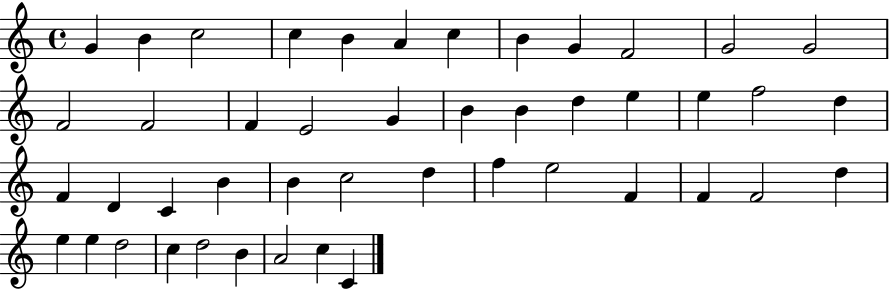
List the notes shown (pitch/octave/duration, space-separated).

G4/q B4/q C5/h C5/q B4/q A4/q C5/q B4/q G4/q F4/h G4/h G4/h F4/h F4/h F4/q E4/h G4/q B4/q B4/q D5/q E5/q E5/q F5/h D5/q F4/q D4/q C4/q B4/q B4/q C5/h D5/q F5/q E5/h F4/q F4/q F4/h D5/q E5/q E5/q D5/h C5/q D5/h B4/q A4/h C5/q C4/q